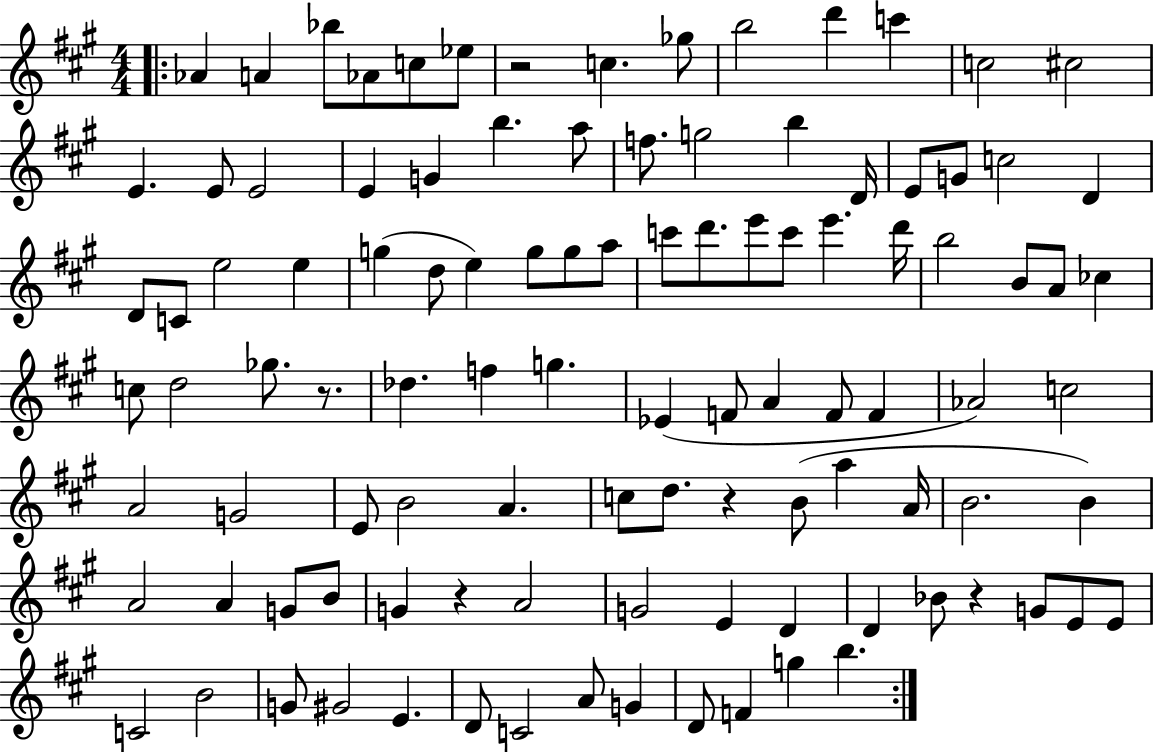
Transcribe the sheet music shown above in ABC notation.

X:1
T:
M:4/4
L:1/8
K:A
|: _A2 =A2 _b _A =c _e | z4 =c3 _g | b4 d'2 =c'2 | =c4 ^c4 |
E3 E E4 | E2 =G2 b3 a | =f3/2 =g4 b2 D/2 | E =G =c4 D2 |
D =C e4 e2 | (=g2 d e2) =g =g a | =c' d'3/2 e' =c' e'3 d'/2 | b4 B A _c2 |
=c d4 _g3/2 z3/2 | _d3 =f2 =g3 | (_E2 =F A2 =F =F2 | _A4) =c4 |
A4 =G4 | E B4 A3 | =c d3/2 z2 (B a2 A/2 | B6 B2) |
A4 A2 =G B | =G2 z2 A4 | =G4 E2 D2 | D2 _B z2 =G E E |
=C4 B4 | =G ^G4 E3 | D =C4 A =G2 | D =F2 =g2 b3 :|